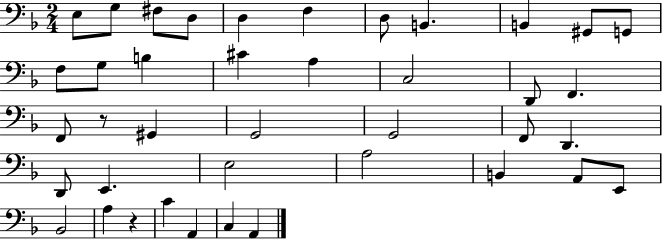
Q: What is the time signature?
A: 2/4